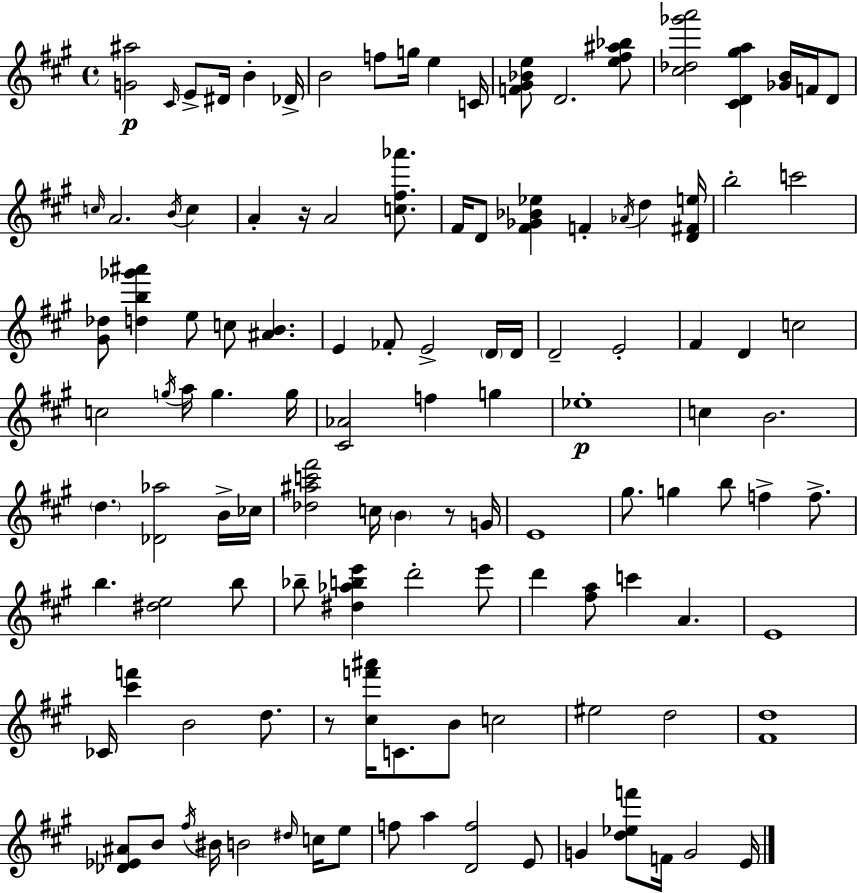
[G4,A#5]/h {C#4/s} E4/e D#4/s B4/q Db4/s B4/h F5/e G5/s E5/q C4/s [F4,G#4,Bb4,E5]/e D4/h. [E5,F#5,A#5,Bb5]/e [C#5,Db5,Gb6,A6]/h [C#4,D4,G#5,A5]/q [Gb4,B4]/s F4/s D4/e {C5/s} A4/h. {B4/s} C5/q A4/q R/s A4/h [C5,F#5,Ab6]/e. F#4/s D4/e [F#4,Gb4,Bb4,Eb5]/q F4/q {Ab4/s} D5/q [D4,F#4,E5]/s B5/h C6/h [G#4,Db5]/e [D5,B5,Gb6,A#6]/q E5/e C5/e [A#4,B4]/q. E4/q Fb4/e E4/h D4/s D4/s D4/h E4/h F#4/q D4/q C5/h C5/h {G5/s} A5/s G5/q. G5/s [C#4,Ab4]/h F5/q G5/q Eb5/w C5/q B4/h. D5/q. [Db4,Ab5]/h B4/s Cb5/s [Db5,A#5,C6,F#6]/h C5/s B4/q R/e G4/s E4/w G#5/e. G5/q B5/e F5/q F5/e. B5/q. [D#5,E5]/h B5/e Bb5/e [D#5,Ab5,B5,E6]/q D6/h E6/e D6/q [F#5,A5]/e C6/q A4/q. E4/w Cb4/s [C#6,F6]/q B4/h D5/e. R/e [C#5,F6,A#6]/s C4/e. B4/e C5/h E#5/h D5/h [F#4,D5]/w [Db4,Eb4,A#4]/e B4/e {F#5/s} B#4/s B4/h {D#5/s} C5/s E5/e F5/e A5/q [D4,F5]/h E4/e G4/q [D5,Eb5,F6]/e F4/s G4/h E4/s